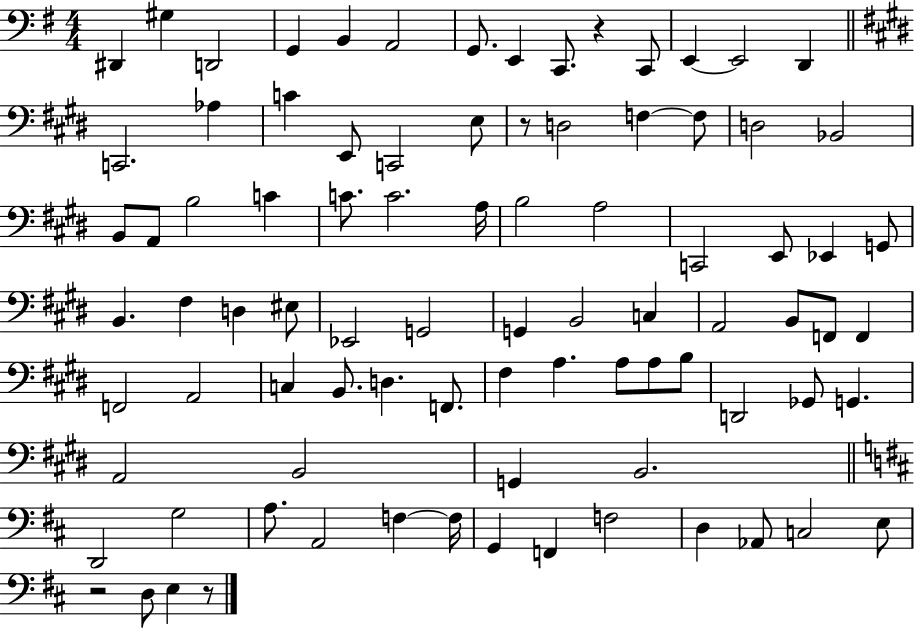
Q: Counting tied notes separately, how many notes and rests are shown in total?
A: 87